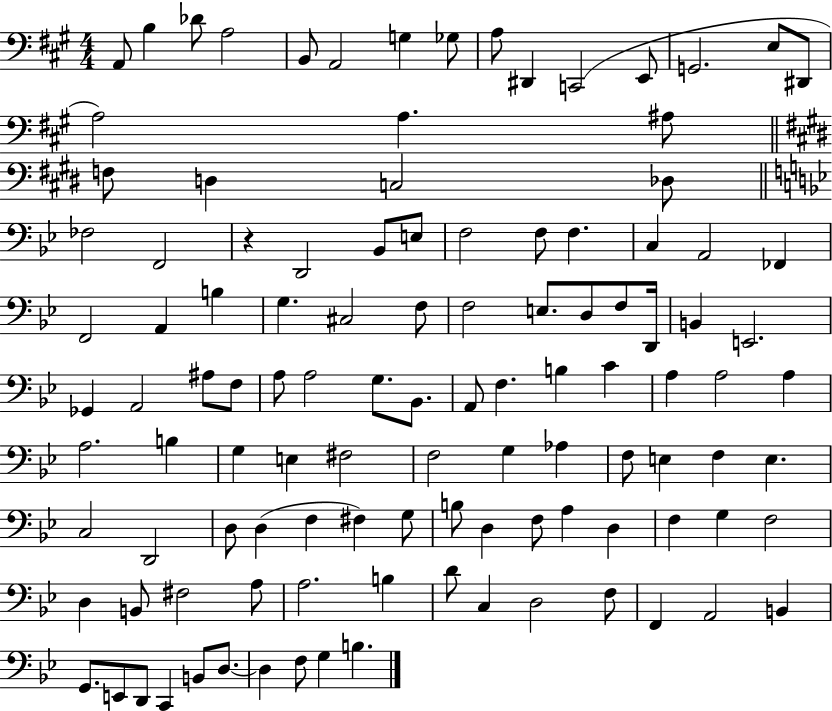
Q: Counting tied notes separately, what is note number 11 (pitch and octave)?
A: C2